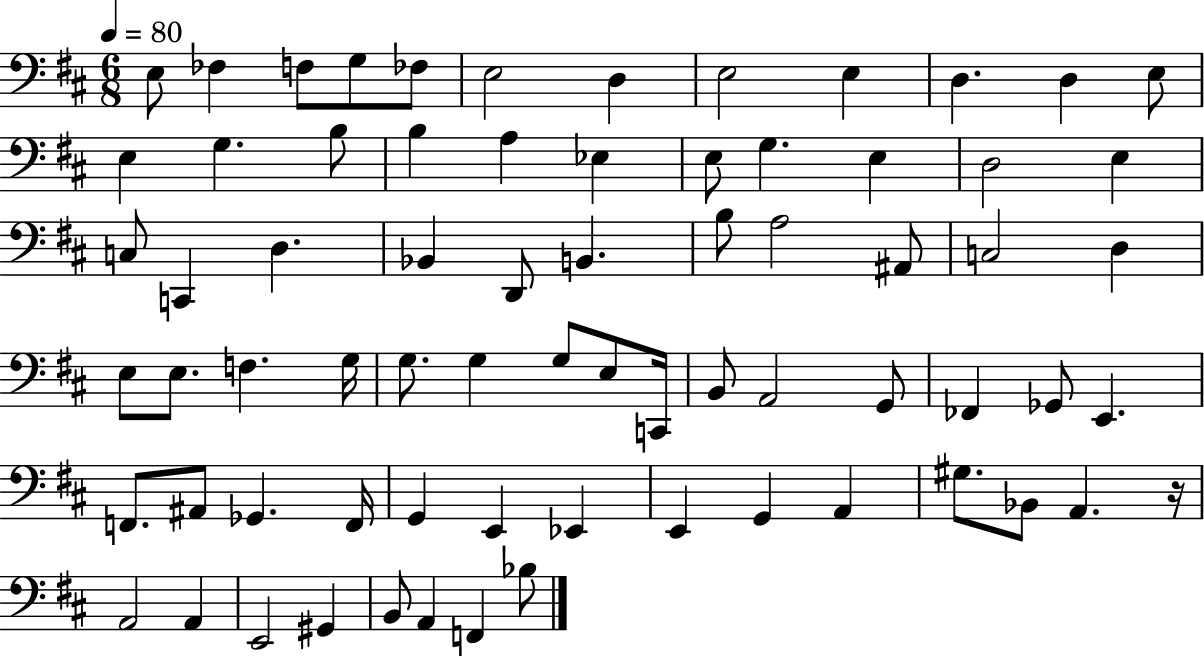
{
  \clef bass
  \numericTimeSignature
  \time 6/8
  \key d \major
  \tempo 4 = 80
  e8 fes4 f8 g8 fes8 | e2 d4 | e2 e4 | d4. d4 e8 | \break e4 g4. b8 | b4 a4 ees4 | e8 g4. e4 | d2 e4 | \break c8 c,4 d4. | bes,4 d,8 b,4. | b8 a2 ais,8 | c2 d4 | \break e8 e8. f4. g16 | g8. g4 g8 e8 c,16 | b,8 a,2 g,8 | fes,4 ges,8 e,4. | \break f,8. ais,8 ges,4. f,16 | g,4 e,4 ees,4 | e,4 g,4 a,4 | gis8. bes,8 a,4. r16 | \break a,2 a,4 | e,2 gis,4 | b,8 a,4 f,4 bes8 | \bar "|."
}